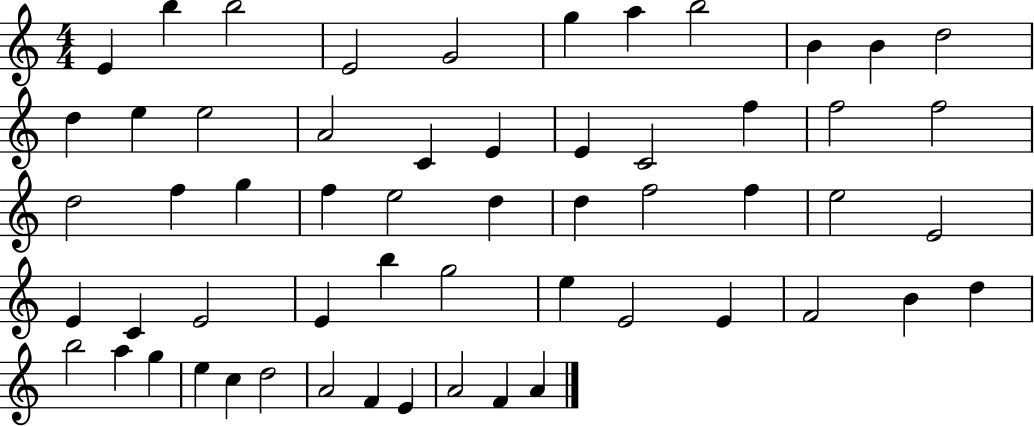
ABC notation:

X:1
T:
M:4/4
L:1/8
K:C
E2 b2 b4 | E4 G4 | g2 a2 b4 | B2 B2 d4 |
d2 e2 e4 | A4 C2 E2 | E2 C4 f2 | f4 f4 |
d4 f2 g2 | f2 e4 d2 | d2 f4 f2 | e4 E4 |
E2 C2 E4 | E2 b2 g4 | e2 E4 E2 | F4 B2 d2 |
b4 a2 g2 | e2 c2 d4 | A4 F2 E2 | A4 F2 A2 |]